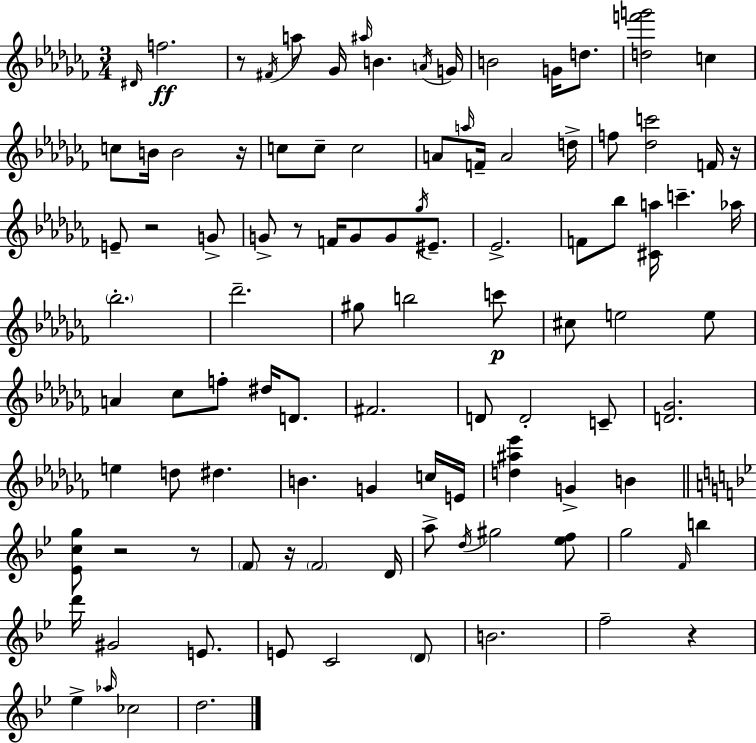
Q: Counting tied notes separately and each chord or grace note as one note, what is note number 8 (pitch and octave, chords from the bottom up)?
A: A4